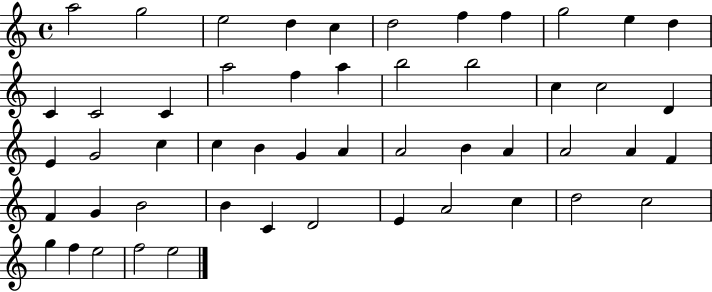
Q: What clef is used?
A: treble